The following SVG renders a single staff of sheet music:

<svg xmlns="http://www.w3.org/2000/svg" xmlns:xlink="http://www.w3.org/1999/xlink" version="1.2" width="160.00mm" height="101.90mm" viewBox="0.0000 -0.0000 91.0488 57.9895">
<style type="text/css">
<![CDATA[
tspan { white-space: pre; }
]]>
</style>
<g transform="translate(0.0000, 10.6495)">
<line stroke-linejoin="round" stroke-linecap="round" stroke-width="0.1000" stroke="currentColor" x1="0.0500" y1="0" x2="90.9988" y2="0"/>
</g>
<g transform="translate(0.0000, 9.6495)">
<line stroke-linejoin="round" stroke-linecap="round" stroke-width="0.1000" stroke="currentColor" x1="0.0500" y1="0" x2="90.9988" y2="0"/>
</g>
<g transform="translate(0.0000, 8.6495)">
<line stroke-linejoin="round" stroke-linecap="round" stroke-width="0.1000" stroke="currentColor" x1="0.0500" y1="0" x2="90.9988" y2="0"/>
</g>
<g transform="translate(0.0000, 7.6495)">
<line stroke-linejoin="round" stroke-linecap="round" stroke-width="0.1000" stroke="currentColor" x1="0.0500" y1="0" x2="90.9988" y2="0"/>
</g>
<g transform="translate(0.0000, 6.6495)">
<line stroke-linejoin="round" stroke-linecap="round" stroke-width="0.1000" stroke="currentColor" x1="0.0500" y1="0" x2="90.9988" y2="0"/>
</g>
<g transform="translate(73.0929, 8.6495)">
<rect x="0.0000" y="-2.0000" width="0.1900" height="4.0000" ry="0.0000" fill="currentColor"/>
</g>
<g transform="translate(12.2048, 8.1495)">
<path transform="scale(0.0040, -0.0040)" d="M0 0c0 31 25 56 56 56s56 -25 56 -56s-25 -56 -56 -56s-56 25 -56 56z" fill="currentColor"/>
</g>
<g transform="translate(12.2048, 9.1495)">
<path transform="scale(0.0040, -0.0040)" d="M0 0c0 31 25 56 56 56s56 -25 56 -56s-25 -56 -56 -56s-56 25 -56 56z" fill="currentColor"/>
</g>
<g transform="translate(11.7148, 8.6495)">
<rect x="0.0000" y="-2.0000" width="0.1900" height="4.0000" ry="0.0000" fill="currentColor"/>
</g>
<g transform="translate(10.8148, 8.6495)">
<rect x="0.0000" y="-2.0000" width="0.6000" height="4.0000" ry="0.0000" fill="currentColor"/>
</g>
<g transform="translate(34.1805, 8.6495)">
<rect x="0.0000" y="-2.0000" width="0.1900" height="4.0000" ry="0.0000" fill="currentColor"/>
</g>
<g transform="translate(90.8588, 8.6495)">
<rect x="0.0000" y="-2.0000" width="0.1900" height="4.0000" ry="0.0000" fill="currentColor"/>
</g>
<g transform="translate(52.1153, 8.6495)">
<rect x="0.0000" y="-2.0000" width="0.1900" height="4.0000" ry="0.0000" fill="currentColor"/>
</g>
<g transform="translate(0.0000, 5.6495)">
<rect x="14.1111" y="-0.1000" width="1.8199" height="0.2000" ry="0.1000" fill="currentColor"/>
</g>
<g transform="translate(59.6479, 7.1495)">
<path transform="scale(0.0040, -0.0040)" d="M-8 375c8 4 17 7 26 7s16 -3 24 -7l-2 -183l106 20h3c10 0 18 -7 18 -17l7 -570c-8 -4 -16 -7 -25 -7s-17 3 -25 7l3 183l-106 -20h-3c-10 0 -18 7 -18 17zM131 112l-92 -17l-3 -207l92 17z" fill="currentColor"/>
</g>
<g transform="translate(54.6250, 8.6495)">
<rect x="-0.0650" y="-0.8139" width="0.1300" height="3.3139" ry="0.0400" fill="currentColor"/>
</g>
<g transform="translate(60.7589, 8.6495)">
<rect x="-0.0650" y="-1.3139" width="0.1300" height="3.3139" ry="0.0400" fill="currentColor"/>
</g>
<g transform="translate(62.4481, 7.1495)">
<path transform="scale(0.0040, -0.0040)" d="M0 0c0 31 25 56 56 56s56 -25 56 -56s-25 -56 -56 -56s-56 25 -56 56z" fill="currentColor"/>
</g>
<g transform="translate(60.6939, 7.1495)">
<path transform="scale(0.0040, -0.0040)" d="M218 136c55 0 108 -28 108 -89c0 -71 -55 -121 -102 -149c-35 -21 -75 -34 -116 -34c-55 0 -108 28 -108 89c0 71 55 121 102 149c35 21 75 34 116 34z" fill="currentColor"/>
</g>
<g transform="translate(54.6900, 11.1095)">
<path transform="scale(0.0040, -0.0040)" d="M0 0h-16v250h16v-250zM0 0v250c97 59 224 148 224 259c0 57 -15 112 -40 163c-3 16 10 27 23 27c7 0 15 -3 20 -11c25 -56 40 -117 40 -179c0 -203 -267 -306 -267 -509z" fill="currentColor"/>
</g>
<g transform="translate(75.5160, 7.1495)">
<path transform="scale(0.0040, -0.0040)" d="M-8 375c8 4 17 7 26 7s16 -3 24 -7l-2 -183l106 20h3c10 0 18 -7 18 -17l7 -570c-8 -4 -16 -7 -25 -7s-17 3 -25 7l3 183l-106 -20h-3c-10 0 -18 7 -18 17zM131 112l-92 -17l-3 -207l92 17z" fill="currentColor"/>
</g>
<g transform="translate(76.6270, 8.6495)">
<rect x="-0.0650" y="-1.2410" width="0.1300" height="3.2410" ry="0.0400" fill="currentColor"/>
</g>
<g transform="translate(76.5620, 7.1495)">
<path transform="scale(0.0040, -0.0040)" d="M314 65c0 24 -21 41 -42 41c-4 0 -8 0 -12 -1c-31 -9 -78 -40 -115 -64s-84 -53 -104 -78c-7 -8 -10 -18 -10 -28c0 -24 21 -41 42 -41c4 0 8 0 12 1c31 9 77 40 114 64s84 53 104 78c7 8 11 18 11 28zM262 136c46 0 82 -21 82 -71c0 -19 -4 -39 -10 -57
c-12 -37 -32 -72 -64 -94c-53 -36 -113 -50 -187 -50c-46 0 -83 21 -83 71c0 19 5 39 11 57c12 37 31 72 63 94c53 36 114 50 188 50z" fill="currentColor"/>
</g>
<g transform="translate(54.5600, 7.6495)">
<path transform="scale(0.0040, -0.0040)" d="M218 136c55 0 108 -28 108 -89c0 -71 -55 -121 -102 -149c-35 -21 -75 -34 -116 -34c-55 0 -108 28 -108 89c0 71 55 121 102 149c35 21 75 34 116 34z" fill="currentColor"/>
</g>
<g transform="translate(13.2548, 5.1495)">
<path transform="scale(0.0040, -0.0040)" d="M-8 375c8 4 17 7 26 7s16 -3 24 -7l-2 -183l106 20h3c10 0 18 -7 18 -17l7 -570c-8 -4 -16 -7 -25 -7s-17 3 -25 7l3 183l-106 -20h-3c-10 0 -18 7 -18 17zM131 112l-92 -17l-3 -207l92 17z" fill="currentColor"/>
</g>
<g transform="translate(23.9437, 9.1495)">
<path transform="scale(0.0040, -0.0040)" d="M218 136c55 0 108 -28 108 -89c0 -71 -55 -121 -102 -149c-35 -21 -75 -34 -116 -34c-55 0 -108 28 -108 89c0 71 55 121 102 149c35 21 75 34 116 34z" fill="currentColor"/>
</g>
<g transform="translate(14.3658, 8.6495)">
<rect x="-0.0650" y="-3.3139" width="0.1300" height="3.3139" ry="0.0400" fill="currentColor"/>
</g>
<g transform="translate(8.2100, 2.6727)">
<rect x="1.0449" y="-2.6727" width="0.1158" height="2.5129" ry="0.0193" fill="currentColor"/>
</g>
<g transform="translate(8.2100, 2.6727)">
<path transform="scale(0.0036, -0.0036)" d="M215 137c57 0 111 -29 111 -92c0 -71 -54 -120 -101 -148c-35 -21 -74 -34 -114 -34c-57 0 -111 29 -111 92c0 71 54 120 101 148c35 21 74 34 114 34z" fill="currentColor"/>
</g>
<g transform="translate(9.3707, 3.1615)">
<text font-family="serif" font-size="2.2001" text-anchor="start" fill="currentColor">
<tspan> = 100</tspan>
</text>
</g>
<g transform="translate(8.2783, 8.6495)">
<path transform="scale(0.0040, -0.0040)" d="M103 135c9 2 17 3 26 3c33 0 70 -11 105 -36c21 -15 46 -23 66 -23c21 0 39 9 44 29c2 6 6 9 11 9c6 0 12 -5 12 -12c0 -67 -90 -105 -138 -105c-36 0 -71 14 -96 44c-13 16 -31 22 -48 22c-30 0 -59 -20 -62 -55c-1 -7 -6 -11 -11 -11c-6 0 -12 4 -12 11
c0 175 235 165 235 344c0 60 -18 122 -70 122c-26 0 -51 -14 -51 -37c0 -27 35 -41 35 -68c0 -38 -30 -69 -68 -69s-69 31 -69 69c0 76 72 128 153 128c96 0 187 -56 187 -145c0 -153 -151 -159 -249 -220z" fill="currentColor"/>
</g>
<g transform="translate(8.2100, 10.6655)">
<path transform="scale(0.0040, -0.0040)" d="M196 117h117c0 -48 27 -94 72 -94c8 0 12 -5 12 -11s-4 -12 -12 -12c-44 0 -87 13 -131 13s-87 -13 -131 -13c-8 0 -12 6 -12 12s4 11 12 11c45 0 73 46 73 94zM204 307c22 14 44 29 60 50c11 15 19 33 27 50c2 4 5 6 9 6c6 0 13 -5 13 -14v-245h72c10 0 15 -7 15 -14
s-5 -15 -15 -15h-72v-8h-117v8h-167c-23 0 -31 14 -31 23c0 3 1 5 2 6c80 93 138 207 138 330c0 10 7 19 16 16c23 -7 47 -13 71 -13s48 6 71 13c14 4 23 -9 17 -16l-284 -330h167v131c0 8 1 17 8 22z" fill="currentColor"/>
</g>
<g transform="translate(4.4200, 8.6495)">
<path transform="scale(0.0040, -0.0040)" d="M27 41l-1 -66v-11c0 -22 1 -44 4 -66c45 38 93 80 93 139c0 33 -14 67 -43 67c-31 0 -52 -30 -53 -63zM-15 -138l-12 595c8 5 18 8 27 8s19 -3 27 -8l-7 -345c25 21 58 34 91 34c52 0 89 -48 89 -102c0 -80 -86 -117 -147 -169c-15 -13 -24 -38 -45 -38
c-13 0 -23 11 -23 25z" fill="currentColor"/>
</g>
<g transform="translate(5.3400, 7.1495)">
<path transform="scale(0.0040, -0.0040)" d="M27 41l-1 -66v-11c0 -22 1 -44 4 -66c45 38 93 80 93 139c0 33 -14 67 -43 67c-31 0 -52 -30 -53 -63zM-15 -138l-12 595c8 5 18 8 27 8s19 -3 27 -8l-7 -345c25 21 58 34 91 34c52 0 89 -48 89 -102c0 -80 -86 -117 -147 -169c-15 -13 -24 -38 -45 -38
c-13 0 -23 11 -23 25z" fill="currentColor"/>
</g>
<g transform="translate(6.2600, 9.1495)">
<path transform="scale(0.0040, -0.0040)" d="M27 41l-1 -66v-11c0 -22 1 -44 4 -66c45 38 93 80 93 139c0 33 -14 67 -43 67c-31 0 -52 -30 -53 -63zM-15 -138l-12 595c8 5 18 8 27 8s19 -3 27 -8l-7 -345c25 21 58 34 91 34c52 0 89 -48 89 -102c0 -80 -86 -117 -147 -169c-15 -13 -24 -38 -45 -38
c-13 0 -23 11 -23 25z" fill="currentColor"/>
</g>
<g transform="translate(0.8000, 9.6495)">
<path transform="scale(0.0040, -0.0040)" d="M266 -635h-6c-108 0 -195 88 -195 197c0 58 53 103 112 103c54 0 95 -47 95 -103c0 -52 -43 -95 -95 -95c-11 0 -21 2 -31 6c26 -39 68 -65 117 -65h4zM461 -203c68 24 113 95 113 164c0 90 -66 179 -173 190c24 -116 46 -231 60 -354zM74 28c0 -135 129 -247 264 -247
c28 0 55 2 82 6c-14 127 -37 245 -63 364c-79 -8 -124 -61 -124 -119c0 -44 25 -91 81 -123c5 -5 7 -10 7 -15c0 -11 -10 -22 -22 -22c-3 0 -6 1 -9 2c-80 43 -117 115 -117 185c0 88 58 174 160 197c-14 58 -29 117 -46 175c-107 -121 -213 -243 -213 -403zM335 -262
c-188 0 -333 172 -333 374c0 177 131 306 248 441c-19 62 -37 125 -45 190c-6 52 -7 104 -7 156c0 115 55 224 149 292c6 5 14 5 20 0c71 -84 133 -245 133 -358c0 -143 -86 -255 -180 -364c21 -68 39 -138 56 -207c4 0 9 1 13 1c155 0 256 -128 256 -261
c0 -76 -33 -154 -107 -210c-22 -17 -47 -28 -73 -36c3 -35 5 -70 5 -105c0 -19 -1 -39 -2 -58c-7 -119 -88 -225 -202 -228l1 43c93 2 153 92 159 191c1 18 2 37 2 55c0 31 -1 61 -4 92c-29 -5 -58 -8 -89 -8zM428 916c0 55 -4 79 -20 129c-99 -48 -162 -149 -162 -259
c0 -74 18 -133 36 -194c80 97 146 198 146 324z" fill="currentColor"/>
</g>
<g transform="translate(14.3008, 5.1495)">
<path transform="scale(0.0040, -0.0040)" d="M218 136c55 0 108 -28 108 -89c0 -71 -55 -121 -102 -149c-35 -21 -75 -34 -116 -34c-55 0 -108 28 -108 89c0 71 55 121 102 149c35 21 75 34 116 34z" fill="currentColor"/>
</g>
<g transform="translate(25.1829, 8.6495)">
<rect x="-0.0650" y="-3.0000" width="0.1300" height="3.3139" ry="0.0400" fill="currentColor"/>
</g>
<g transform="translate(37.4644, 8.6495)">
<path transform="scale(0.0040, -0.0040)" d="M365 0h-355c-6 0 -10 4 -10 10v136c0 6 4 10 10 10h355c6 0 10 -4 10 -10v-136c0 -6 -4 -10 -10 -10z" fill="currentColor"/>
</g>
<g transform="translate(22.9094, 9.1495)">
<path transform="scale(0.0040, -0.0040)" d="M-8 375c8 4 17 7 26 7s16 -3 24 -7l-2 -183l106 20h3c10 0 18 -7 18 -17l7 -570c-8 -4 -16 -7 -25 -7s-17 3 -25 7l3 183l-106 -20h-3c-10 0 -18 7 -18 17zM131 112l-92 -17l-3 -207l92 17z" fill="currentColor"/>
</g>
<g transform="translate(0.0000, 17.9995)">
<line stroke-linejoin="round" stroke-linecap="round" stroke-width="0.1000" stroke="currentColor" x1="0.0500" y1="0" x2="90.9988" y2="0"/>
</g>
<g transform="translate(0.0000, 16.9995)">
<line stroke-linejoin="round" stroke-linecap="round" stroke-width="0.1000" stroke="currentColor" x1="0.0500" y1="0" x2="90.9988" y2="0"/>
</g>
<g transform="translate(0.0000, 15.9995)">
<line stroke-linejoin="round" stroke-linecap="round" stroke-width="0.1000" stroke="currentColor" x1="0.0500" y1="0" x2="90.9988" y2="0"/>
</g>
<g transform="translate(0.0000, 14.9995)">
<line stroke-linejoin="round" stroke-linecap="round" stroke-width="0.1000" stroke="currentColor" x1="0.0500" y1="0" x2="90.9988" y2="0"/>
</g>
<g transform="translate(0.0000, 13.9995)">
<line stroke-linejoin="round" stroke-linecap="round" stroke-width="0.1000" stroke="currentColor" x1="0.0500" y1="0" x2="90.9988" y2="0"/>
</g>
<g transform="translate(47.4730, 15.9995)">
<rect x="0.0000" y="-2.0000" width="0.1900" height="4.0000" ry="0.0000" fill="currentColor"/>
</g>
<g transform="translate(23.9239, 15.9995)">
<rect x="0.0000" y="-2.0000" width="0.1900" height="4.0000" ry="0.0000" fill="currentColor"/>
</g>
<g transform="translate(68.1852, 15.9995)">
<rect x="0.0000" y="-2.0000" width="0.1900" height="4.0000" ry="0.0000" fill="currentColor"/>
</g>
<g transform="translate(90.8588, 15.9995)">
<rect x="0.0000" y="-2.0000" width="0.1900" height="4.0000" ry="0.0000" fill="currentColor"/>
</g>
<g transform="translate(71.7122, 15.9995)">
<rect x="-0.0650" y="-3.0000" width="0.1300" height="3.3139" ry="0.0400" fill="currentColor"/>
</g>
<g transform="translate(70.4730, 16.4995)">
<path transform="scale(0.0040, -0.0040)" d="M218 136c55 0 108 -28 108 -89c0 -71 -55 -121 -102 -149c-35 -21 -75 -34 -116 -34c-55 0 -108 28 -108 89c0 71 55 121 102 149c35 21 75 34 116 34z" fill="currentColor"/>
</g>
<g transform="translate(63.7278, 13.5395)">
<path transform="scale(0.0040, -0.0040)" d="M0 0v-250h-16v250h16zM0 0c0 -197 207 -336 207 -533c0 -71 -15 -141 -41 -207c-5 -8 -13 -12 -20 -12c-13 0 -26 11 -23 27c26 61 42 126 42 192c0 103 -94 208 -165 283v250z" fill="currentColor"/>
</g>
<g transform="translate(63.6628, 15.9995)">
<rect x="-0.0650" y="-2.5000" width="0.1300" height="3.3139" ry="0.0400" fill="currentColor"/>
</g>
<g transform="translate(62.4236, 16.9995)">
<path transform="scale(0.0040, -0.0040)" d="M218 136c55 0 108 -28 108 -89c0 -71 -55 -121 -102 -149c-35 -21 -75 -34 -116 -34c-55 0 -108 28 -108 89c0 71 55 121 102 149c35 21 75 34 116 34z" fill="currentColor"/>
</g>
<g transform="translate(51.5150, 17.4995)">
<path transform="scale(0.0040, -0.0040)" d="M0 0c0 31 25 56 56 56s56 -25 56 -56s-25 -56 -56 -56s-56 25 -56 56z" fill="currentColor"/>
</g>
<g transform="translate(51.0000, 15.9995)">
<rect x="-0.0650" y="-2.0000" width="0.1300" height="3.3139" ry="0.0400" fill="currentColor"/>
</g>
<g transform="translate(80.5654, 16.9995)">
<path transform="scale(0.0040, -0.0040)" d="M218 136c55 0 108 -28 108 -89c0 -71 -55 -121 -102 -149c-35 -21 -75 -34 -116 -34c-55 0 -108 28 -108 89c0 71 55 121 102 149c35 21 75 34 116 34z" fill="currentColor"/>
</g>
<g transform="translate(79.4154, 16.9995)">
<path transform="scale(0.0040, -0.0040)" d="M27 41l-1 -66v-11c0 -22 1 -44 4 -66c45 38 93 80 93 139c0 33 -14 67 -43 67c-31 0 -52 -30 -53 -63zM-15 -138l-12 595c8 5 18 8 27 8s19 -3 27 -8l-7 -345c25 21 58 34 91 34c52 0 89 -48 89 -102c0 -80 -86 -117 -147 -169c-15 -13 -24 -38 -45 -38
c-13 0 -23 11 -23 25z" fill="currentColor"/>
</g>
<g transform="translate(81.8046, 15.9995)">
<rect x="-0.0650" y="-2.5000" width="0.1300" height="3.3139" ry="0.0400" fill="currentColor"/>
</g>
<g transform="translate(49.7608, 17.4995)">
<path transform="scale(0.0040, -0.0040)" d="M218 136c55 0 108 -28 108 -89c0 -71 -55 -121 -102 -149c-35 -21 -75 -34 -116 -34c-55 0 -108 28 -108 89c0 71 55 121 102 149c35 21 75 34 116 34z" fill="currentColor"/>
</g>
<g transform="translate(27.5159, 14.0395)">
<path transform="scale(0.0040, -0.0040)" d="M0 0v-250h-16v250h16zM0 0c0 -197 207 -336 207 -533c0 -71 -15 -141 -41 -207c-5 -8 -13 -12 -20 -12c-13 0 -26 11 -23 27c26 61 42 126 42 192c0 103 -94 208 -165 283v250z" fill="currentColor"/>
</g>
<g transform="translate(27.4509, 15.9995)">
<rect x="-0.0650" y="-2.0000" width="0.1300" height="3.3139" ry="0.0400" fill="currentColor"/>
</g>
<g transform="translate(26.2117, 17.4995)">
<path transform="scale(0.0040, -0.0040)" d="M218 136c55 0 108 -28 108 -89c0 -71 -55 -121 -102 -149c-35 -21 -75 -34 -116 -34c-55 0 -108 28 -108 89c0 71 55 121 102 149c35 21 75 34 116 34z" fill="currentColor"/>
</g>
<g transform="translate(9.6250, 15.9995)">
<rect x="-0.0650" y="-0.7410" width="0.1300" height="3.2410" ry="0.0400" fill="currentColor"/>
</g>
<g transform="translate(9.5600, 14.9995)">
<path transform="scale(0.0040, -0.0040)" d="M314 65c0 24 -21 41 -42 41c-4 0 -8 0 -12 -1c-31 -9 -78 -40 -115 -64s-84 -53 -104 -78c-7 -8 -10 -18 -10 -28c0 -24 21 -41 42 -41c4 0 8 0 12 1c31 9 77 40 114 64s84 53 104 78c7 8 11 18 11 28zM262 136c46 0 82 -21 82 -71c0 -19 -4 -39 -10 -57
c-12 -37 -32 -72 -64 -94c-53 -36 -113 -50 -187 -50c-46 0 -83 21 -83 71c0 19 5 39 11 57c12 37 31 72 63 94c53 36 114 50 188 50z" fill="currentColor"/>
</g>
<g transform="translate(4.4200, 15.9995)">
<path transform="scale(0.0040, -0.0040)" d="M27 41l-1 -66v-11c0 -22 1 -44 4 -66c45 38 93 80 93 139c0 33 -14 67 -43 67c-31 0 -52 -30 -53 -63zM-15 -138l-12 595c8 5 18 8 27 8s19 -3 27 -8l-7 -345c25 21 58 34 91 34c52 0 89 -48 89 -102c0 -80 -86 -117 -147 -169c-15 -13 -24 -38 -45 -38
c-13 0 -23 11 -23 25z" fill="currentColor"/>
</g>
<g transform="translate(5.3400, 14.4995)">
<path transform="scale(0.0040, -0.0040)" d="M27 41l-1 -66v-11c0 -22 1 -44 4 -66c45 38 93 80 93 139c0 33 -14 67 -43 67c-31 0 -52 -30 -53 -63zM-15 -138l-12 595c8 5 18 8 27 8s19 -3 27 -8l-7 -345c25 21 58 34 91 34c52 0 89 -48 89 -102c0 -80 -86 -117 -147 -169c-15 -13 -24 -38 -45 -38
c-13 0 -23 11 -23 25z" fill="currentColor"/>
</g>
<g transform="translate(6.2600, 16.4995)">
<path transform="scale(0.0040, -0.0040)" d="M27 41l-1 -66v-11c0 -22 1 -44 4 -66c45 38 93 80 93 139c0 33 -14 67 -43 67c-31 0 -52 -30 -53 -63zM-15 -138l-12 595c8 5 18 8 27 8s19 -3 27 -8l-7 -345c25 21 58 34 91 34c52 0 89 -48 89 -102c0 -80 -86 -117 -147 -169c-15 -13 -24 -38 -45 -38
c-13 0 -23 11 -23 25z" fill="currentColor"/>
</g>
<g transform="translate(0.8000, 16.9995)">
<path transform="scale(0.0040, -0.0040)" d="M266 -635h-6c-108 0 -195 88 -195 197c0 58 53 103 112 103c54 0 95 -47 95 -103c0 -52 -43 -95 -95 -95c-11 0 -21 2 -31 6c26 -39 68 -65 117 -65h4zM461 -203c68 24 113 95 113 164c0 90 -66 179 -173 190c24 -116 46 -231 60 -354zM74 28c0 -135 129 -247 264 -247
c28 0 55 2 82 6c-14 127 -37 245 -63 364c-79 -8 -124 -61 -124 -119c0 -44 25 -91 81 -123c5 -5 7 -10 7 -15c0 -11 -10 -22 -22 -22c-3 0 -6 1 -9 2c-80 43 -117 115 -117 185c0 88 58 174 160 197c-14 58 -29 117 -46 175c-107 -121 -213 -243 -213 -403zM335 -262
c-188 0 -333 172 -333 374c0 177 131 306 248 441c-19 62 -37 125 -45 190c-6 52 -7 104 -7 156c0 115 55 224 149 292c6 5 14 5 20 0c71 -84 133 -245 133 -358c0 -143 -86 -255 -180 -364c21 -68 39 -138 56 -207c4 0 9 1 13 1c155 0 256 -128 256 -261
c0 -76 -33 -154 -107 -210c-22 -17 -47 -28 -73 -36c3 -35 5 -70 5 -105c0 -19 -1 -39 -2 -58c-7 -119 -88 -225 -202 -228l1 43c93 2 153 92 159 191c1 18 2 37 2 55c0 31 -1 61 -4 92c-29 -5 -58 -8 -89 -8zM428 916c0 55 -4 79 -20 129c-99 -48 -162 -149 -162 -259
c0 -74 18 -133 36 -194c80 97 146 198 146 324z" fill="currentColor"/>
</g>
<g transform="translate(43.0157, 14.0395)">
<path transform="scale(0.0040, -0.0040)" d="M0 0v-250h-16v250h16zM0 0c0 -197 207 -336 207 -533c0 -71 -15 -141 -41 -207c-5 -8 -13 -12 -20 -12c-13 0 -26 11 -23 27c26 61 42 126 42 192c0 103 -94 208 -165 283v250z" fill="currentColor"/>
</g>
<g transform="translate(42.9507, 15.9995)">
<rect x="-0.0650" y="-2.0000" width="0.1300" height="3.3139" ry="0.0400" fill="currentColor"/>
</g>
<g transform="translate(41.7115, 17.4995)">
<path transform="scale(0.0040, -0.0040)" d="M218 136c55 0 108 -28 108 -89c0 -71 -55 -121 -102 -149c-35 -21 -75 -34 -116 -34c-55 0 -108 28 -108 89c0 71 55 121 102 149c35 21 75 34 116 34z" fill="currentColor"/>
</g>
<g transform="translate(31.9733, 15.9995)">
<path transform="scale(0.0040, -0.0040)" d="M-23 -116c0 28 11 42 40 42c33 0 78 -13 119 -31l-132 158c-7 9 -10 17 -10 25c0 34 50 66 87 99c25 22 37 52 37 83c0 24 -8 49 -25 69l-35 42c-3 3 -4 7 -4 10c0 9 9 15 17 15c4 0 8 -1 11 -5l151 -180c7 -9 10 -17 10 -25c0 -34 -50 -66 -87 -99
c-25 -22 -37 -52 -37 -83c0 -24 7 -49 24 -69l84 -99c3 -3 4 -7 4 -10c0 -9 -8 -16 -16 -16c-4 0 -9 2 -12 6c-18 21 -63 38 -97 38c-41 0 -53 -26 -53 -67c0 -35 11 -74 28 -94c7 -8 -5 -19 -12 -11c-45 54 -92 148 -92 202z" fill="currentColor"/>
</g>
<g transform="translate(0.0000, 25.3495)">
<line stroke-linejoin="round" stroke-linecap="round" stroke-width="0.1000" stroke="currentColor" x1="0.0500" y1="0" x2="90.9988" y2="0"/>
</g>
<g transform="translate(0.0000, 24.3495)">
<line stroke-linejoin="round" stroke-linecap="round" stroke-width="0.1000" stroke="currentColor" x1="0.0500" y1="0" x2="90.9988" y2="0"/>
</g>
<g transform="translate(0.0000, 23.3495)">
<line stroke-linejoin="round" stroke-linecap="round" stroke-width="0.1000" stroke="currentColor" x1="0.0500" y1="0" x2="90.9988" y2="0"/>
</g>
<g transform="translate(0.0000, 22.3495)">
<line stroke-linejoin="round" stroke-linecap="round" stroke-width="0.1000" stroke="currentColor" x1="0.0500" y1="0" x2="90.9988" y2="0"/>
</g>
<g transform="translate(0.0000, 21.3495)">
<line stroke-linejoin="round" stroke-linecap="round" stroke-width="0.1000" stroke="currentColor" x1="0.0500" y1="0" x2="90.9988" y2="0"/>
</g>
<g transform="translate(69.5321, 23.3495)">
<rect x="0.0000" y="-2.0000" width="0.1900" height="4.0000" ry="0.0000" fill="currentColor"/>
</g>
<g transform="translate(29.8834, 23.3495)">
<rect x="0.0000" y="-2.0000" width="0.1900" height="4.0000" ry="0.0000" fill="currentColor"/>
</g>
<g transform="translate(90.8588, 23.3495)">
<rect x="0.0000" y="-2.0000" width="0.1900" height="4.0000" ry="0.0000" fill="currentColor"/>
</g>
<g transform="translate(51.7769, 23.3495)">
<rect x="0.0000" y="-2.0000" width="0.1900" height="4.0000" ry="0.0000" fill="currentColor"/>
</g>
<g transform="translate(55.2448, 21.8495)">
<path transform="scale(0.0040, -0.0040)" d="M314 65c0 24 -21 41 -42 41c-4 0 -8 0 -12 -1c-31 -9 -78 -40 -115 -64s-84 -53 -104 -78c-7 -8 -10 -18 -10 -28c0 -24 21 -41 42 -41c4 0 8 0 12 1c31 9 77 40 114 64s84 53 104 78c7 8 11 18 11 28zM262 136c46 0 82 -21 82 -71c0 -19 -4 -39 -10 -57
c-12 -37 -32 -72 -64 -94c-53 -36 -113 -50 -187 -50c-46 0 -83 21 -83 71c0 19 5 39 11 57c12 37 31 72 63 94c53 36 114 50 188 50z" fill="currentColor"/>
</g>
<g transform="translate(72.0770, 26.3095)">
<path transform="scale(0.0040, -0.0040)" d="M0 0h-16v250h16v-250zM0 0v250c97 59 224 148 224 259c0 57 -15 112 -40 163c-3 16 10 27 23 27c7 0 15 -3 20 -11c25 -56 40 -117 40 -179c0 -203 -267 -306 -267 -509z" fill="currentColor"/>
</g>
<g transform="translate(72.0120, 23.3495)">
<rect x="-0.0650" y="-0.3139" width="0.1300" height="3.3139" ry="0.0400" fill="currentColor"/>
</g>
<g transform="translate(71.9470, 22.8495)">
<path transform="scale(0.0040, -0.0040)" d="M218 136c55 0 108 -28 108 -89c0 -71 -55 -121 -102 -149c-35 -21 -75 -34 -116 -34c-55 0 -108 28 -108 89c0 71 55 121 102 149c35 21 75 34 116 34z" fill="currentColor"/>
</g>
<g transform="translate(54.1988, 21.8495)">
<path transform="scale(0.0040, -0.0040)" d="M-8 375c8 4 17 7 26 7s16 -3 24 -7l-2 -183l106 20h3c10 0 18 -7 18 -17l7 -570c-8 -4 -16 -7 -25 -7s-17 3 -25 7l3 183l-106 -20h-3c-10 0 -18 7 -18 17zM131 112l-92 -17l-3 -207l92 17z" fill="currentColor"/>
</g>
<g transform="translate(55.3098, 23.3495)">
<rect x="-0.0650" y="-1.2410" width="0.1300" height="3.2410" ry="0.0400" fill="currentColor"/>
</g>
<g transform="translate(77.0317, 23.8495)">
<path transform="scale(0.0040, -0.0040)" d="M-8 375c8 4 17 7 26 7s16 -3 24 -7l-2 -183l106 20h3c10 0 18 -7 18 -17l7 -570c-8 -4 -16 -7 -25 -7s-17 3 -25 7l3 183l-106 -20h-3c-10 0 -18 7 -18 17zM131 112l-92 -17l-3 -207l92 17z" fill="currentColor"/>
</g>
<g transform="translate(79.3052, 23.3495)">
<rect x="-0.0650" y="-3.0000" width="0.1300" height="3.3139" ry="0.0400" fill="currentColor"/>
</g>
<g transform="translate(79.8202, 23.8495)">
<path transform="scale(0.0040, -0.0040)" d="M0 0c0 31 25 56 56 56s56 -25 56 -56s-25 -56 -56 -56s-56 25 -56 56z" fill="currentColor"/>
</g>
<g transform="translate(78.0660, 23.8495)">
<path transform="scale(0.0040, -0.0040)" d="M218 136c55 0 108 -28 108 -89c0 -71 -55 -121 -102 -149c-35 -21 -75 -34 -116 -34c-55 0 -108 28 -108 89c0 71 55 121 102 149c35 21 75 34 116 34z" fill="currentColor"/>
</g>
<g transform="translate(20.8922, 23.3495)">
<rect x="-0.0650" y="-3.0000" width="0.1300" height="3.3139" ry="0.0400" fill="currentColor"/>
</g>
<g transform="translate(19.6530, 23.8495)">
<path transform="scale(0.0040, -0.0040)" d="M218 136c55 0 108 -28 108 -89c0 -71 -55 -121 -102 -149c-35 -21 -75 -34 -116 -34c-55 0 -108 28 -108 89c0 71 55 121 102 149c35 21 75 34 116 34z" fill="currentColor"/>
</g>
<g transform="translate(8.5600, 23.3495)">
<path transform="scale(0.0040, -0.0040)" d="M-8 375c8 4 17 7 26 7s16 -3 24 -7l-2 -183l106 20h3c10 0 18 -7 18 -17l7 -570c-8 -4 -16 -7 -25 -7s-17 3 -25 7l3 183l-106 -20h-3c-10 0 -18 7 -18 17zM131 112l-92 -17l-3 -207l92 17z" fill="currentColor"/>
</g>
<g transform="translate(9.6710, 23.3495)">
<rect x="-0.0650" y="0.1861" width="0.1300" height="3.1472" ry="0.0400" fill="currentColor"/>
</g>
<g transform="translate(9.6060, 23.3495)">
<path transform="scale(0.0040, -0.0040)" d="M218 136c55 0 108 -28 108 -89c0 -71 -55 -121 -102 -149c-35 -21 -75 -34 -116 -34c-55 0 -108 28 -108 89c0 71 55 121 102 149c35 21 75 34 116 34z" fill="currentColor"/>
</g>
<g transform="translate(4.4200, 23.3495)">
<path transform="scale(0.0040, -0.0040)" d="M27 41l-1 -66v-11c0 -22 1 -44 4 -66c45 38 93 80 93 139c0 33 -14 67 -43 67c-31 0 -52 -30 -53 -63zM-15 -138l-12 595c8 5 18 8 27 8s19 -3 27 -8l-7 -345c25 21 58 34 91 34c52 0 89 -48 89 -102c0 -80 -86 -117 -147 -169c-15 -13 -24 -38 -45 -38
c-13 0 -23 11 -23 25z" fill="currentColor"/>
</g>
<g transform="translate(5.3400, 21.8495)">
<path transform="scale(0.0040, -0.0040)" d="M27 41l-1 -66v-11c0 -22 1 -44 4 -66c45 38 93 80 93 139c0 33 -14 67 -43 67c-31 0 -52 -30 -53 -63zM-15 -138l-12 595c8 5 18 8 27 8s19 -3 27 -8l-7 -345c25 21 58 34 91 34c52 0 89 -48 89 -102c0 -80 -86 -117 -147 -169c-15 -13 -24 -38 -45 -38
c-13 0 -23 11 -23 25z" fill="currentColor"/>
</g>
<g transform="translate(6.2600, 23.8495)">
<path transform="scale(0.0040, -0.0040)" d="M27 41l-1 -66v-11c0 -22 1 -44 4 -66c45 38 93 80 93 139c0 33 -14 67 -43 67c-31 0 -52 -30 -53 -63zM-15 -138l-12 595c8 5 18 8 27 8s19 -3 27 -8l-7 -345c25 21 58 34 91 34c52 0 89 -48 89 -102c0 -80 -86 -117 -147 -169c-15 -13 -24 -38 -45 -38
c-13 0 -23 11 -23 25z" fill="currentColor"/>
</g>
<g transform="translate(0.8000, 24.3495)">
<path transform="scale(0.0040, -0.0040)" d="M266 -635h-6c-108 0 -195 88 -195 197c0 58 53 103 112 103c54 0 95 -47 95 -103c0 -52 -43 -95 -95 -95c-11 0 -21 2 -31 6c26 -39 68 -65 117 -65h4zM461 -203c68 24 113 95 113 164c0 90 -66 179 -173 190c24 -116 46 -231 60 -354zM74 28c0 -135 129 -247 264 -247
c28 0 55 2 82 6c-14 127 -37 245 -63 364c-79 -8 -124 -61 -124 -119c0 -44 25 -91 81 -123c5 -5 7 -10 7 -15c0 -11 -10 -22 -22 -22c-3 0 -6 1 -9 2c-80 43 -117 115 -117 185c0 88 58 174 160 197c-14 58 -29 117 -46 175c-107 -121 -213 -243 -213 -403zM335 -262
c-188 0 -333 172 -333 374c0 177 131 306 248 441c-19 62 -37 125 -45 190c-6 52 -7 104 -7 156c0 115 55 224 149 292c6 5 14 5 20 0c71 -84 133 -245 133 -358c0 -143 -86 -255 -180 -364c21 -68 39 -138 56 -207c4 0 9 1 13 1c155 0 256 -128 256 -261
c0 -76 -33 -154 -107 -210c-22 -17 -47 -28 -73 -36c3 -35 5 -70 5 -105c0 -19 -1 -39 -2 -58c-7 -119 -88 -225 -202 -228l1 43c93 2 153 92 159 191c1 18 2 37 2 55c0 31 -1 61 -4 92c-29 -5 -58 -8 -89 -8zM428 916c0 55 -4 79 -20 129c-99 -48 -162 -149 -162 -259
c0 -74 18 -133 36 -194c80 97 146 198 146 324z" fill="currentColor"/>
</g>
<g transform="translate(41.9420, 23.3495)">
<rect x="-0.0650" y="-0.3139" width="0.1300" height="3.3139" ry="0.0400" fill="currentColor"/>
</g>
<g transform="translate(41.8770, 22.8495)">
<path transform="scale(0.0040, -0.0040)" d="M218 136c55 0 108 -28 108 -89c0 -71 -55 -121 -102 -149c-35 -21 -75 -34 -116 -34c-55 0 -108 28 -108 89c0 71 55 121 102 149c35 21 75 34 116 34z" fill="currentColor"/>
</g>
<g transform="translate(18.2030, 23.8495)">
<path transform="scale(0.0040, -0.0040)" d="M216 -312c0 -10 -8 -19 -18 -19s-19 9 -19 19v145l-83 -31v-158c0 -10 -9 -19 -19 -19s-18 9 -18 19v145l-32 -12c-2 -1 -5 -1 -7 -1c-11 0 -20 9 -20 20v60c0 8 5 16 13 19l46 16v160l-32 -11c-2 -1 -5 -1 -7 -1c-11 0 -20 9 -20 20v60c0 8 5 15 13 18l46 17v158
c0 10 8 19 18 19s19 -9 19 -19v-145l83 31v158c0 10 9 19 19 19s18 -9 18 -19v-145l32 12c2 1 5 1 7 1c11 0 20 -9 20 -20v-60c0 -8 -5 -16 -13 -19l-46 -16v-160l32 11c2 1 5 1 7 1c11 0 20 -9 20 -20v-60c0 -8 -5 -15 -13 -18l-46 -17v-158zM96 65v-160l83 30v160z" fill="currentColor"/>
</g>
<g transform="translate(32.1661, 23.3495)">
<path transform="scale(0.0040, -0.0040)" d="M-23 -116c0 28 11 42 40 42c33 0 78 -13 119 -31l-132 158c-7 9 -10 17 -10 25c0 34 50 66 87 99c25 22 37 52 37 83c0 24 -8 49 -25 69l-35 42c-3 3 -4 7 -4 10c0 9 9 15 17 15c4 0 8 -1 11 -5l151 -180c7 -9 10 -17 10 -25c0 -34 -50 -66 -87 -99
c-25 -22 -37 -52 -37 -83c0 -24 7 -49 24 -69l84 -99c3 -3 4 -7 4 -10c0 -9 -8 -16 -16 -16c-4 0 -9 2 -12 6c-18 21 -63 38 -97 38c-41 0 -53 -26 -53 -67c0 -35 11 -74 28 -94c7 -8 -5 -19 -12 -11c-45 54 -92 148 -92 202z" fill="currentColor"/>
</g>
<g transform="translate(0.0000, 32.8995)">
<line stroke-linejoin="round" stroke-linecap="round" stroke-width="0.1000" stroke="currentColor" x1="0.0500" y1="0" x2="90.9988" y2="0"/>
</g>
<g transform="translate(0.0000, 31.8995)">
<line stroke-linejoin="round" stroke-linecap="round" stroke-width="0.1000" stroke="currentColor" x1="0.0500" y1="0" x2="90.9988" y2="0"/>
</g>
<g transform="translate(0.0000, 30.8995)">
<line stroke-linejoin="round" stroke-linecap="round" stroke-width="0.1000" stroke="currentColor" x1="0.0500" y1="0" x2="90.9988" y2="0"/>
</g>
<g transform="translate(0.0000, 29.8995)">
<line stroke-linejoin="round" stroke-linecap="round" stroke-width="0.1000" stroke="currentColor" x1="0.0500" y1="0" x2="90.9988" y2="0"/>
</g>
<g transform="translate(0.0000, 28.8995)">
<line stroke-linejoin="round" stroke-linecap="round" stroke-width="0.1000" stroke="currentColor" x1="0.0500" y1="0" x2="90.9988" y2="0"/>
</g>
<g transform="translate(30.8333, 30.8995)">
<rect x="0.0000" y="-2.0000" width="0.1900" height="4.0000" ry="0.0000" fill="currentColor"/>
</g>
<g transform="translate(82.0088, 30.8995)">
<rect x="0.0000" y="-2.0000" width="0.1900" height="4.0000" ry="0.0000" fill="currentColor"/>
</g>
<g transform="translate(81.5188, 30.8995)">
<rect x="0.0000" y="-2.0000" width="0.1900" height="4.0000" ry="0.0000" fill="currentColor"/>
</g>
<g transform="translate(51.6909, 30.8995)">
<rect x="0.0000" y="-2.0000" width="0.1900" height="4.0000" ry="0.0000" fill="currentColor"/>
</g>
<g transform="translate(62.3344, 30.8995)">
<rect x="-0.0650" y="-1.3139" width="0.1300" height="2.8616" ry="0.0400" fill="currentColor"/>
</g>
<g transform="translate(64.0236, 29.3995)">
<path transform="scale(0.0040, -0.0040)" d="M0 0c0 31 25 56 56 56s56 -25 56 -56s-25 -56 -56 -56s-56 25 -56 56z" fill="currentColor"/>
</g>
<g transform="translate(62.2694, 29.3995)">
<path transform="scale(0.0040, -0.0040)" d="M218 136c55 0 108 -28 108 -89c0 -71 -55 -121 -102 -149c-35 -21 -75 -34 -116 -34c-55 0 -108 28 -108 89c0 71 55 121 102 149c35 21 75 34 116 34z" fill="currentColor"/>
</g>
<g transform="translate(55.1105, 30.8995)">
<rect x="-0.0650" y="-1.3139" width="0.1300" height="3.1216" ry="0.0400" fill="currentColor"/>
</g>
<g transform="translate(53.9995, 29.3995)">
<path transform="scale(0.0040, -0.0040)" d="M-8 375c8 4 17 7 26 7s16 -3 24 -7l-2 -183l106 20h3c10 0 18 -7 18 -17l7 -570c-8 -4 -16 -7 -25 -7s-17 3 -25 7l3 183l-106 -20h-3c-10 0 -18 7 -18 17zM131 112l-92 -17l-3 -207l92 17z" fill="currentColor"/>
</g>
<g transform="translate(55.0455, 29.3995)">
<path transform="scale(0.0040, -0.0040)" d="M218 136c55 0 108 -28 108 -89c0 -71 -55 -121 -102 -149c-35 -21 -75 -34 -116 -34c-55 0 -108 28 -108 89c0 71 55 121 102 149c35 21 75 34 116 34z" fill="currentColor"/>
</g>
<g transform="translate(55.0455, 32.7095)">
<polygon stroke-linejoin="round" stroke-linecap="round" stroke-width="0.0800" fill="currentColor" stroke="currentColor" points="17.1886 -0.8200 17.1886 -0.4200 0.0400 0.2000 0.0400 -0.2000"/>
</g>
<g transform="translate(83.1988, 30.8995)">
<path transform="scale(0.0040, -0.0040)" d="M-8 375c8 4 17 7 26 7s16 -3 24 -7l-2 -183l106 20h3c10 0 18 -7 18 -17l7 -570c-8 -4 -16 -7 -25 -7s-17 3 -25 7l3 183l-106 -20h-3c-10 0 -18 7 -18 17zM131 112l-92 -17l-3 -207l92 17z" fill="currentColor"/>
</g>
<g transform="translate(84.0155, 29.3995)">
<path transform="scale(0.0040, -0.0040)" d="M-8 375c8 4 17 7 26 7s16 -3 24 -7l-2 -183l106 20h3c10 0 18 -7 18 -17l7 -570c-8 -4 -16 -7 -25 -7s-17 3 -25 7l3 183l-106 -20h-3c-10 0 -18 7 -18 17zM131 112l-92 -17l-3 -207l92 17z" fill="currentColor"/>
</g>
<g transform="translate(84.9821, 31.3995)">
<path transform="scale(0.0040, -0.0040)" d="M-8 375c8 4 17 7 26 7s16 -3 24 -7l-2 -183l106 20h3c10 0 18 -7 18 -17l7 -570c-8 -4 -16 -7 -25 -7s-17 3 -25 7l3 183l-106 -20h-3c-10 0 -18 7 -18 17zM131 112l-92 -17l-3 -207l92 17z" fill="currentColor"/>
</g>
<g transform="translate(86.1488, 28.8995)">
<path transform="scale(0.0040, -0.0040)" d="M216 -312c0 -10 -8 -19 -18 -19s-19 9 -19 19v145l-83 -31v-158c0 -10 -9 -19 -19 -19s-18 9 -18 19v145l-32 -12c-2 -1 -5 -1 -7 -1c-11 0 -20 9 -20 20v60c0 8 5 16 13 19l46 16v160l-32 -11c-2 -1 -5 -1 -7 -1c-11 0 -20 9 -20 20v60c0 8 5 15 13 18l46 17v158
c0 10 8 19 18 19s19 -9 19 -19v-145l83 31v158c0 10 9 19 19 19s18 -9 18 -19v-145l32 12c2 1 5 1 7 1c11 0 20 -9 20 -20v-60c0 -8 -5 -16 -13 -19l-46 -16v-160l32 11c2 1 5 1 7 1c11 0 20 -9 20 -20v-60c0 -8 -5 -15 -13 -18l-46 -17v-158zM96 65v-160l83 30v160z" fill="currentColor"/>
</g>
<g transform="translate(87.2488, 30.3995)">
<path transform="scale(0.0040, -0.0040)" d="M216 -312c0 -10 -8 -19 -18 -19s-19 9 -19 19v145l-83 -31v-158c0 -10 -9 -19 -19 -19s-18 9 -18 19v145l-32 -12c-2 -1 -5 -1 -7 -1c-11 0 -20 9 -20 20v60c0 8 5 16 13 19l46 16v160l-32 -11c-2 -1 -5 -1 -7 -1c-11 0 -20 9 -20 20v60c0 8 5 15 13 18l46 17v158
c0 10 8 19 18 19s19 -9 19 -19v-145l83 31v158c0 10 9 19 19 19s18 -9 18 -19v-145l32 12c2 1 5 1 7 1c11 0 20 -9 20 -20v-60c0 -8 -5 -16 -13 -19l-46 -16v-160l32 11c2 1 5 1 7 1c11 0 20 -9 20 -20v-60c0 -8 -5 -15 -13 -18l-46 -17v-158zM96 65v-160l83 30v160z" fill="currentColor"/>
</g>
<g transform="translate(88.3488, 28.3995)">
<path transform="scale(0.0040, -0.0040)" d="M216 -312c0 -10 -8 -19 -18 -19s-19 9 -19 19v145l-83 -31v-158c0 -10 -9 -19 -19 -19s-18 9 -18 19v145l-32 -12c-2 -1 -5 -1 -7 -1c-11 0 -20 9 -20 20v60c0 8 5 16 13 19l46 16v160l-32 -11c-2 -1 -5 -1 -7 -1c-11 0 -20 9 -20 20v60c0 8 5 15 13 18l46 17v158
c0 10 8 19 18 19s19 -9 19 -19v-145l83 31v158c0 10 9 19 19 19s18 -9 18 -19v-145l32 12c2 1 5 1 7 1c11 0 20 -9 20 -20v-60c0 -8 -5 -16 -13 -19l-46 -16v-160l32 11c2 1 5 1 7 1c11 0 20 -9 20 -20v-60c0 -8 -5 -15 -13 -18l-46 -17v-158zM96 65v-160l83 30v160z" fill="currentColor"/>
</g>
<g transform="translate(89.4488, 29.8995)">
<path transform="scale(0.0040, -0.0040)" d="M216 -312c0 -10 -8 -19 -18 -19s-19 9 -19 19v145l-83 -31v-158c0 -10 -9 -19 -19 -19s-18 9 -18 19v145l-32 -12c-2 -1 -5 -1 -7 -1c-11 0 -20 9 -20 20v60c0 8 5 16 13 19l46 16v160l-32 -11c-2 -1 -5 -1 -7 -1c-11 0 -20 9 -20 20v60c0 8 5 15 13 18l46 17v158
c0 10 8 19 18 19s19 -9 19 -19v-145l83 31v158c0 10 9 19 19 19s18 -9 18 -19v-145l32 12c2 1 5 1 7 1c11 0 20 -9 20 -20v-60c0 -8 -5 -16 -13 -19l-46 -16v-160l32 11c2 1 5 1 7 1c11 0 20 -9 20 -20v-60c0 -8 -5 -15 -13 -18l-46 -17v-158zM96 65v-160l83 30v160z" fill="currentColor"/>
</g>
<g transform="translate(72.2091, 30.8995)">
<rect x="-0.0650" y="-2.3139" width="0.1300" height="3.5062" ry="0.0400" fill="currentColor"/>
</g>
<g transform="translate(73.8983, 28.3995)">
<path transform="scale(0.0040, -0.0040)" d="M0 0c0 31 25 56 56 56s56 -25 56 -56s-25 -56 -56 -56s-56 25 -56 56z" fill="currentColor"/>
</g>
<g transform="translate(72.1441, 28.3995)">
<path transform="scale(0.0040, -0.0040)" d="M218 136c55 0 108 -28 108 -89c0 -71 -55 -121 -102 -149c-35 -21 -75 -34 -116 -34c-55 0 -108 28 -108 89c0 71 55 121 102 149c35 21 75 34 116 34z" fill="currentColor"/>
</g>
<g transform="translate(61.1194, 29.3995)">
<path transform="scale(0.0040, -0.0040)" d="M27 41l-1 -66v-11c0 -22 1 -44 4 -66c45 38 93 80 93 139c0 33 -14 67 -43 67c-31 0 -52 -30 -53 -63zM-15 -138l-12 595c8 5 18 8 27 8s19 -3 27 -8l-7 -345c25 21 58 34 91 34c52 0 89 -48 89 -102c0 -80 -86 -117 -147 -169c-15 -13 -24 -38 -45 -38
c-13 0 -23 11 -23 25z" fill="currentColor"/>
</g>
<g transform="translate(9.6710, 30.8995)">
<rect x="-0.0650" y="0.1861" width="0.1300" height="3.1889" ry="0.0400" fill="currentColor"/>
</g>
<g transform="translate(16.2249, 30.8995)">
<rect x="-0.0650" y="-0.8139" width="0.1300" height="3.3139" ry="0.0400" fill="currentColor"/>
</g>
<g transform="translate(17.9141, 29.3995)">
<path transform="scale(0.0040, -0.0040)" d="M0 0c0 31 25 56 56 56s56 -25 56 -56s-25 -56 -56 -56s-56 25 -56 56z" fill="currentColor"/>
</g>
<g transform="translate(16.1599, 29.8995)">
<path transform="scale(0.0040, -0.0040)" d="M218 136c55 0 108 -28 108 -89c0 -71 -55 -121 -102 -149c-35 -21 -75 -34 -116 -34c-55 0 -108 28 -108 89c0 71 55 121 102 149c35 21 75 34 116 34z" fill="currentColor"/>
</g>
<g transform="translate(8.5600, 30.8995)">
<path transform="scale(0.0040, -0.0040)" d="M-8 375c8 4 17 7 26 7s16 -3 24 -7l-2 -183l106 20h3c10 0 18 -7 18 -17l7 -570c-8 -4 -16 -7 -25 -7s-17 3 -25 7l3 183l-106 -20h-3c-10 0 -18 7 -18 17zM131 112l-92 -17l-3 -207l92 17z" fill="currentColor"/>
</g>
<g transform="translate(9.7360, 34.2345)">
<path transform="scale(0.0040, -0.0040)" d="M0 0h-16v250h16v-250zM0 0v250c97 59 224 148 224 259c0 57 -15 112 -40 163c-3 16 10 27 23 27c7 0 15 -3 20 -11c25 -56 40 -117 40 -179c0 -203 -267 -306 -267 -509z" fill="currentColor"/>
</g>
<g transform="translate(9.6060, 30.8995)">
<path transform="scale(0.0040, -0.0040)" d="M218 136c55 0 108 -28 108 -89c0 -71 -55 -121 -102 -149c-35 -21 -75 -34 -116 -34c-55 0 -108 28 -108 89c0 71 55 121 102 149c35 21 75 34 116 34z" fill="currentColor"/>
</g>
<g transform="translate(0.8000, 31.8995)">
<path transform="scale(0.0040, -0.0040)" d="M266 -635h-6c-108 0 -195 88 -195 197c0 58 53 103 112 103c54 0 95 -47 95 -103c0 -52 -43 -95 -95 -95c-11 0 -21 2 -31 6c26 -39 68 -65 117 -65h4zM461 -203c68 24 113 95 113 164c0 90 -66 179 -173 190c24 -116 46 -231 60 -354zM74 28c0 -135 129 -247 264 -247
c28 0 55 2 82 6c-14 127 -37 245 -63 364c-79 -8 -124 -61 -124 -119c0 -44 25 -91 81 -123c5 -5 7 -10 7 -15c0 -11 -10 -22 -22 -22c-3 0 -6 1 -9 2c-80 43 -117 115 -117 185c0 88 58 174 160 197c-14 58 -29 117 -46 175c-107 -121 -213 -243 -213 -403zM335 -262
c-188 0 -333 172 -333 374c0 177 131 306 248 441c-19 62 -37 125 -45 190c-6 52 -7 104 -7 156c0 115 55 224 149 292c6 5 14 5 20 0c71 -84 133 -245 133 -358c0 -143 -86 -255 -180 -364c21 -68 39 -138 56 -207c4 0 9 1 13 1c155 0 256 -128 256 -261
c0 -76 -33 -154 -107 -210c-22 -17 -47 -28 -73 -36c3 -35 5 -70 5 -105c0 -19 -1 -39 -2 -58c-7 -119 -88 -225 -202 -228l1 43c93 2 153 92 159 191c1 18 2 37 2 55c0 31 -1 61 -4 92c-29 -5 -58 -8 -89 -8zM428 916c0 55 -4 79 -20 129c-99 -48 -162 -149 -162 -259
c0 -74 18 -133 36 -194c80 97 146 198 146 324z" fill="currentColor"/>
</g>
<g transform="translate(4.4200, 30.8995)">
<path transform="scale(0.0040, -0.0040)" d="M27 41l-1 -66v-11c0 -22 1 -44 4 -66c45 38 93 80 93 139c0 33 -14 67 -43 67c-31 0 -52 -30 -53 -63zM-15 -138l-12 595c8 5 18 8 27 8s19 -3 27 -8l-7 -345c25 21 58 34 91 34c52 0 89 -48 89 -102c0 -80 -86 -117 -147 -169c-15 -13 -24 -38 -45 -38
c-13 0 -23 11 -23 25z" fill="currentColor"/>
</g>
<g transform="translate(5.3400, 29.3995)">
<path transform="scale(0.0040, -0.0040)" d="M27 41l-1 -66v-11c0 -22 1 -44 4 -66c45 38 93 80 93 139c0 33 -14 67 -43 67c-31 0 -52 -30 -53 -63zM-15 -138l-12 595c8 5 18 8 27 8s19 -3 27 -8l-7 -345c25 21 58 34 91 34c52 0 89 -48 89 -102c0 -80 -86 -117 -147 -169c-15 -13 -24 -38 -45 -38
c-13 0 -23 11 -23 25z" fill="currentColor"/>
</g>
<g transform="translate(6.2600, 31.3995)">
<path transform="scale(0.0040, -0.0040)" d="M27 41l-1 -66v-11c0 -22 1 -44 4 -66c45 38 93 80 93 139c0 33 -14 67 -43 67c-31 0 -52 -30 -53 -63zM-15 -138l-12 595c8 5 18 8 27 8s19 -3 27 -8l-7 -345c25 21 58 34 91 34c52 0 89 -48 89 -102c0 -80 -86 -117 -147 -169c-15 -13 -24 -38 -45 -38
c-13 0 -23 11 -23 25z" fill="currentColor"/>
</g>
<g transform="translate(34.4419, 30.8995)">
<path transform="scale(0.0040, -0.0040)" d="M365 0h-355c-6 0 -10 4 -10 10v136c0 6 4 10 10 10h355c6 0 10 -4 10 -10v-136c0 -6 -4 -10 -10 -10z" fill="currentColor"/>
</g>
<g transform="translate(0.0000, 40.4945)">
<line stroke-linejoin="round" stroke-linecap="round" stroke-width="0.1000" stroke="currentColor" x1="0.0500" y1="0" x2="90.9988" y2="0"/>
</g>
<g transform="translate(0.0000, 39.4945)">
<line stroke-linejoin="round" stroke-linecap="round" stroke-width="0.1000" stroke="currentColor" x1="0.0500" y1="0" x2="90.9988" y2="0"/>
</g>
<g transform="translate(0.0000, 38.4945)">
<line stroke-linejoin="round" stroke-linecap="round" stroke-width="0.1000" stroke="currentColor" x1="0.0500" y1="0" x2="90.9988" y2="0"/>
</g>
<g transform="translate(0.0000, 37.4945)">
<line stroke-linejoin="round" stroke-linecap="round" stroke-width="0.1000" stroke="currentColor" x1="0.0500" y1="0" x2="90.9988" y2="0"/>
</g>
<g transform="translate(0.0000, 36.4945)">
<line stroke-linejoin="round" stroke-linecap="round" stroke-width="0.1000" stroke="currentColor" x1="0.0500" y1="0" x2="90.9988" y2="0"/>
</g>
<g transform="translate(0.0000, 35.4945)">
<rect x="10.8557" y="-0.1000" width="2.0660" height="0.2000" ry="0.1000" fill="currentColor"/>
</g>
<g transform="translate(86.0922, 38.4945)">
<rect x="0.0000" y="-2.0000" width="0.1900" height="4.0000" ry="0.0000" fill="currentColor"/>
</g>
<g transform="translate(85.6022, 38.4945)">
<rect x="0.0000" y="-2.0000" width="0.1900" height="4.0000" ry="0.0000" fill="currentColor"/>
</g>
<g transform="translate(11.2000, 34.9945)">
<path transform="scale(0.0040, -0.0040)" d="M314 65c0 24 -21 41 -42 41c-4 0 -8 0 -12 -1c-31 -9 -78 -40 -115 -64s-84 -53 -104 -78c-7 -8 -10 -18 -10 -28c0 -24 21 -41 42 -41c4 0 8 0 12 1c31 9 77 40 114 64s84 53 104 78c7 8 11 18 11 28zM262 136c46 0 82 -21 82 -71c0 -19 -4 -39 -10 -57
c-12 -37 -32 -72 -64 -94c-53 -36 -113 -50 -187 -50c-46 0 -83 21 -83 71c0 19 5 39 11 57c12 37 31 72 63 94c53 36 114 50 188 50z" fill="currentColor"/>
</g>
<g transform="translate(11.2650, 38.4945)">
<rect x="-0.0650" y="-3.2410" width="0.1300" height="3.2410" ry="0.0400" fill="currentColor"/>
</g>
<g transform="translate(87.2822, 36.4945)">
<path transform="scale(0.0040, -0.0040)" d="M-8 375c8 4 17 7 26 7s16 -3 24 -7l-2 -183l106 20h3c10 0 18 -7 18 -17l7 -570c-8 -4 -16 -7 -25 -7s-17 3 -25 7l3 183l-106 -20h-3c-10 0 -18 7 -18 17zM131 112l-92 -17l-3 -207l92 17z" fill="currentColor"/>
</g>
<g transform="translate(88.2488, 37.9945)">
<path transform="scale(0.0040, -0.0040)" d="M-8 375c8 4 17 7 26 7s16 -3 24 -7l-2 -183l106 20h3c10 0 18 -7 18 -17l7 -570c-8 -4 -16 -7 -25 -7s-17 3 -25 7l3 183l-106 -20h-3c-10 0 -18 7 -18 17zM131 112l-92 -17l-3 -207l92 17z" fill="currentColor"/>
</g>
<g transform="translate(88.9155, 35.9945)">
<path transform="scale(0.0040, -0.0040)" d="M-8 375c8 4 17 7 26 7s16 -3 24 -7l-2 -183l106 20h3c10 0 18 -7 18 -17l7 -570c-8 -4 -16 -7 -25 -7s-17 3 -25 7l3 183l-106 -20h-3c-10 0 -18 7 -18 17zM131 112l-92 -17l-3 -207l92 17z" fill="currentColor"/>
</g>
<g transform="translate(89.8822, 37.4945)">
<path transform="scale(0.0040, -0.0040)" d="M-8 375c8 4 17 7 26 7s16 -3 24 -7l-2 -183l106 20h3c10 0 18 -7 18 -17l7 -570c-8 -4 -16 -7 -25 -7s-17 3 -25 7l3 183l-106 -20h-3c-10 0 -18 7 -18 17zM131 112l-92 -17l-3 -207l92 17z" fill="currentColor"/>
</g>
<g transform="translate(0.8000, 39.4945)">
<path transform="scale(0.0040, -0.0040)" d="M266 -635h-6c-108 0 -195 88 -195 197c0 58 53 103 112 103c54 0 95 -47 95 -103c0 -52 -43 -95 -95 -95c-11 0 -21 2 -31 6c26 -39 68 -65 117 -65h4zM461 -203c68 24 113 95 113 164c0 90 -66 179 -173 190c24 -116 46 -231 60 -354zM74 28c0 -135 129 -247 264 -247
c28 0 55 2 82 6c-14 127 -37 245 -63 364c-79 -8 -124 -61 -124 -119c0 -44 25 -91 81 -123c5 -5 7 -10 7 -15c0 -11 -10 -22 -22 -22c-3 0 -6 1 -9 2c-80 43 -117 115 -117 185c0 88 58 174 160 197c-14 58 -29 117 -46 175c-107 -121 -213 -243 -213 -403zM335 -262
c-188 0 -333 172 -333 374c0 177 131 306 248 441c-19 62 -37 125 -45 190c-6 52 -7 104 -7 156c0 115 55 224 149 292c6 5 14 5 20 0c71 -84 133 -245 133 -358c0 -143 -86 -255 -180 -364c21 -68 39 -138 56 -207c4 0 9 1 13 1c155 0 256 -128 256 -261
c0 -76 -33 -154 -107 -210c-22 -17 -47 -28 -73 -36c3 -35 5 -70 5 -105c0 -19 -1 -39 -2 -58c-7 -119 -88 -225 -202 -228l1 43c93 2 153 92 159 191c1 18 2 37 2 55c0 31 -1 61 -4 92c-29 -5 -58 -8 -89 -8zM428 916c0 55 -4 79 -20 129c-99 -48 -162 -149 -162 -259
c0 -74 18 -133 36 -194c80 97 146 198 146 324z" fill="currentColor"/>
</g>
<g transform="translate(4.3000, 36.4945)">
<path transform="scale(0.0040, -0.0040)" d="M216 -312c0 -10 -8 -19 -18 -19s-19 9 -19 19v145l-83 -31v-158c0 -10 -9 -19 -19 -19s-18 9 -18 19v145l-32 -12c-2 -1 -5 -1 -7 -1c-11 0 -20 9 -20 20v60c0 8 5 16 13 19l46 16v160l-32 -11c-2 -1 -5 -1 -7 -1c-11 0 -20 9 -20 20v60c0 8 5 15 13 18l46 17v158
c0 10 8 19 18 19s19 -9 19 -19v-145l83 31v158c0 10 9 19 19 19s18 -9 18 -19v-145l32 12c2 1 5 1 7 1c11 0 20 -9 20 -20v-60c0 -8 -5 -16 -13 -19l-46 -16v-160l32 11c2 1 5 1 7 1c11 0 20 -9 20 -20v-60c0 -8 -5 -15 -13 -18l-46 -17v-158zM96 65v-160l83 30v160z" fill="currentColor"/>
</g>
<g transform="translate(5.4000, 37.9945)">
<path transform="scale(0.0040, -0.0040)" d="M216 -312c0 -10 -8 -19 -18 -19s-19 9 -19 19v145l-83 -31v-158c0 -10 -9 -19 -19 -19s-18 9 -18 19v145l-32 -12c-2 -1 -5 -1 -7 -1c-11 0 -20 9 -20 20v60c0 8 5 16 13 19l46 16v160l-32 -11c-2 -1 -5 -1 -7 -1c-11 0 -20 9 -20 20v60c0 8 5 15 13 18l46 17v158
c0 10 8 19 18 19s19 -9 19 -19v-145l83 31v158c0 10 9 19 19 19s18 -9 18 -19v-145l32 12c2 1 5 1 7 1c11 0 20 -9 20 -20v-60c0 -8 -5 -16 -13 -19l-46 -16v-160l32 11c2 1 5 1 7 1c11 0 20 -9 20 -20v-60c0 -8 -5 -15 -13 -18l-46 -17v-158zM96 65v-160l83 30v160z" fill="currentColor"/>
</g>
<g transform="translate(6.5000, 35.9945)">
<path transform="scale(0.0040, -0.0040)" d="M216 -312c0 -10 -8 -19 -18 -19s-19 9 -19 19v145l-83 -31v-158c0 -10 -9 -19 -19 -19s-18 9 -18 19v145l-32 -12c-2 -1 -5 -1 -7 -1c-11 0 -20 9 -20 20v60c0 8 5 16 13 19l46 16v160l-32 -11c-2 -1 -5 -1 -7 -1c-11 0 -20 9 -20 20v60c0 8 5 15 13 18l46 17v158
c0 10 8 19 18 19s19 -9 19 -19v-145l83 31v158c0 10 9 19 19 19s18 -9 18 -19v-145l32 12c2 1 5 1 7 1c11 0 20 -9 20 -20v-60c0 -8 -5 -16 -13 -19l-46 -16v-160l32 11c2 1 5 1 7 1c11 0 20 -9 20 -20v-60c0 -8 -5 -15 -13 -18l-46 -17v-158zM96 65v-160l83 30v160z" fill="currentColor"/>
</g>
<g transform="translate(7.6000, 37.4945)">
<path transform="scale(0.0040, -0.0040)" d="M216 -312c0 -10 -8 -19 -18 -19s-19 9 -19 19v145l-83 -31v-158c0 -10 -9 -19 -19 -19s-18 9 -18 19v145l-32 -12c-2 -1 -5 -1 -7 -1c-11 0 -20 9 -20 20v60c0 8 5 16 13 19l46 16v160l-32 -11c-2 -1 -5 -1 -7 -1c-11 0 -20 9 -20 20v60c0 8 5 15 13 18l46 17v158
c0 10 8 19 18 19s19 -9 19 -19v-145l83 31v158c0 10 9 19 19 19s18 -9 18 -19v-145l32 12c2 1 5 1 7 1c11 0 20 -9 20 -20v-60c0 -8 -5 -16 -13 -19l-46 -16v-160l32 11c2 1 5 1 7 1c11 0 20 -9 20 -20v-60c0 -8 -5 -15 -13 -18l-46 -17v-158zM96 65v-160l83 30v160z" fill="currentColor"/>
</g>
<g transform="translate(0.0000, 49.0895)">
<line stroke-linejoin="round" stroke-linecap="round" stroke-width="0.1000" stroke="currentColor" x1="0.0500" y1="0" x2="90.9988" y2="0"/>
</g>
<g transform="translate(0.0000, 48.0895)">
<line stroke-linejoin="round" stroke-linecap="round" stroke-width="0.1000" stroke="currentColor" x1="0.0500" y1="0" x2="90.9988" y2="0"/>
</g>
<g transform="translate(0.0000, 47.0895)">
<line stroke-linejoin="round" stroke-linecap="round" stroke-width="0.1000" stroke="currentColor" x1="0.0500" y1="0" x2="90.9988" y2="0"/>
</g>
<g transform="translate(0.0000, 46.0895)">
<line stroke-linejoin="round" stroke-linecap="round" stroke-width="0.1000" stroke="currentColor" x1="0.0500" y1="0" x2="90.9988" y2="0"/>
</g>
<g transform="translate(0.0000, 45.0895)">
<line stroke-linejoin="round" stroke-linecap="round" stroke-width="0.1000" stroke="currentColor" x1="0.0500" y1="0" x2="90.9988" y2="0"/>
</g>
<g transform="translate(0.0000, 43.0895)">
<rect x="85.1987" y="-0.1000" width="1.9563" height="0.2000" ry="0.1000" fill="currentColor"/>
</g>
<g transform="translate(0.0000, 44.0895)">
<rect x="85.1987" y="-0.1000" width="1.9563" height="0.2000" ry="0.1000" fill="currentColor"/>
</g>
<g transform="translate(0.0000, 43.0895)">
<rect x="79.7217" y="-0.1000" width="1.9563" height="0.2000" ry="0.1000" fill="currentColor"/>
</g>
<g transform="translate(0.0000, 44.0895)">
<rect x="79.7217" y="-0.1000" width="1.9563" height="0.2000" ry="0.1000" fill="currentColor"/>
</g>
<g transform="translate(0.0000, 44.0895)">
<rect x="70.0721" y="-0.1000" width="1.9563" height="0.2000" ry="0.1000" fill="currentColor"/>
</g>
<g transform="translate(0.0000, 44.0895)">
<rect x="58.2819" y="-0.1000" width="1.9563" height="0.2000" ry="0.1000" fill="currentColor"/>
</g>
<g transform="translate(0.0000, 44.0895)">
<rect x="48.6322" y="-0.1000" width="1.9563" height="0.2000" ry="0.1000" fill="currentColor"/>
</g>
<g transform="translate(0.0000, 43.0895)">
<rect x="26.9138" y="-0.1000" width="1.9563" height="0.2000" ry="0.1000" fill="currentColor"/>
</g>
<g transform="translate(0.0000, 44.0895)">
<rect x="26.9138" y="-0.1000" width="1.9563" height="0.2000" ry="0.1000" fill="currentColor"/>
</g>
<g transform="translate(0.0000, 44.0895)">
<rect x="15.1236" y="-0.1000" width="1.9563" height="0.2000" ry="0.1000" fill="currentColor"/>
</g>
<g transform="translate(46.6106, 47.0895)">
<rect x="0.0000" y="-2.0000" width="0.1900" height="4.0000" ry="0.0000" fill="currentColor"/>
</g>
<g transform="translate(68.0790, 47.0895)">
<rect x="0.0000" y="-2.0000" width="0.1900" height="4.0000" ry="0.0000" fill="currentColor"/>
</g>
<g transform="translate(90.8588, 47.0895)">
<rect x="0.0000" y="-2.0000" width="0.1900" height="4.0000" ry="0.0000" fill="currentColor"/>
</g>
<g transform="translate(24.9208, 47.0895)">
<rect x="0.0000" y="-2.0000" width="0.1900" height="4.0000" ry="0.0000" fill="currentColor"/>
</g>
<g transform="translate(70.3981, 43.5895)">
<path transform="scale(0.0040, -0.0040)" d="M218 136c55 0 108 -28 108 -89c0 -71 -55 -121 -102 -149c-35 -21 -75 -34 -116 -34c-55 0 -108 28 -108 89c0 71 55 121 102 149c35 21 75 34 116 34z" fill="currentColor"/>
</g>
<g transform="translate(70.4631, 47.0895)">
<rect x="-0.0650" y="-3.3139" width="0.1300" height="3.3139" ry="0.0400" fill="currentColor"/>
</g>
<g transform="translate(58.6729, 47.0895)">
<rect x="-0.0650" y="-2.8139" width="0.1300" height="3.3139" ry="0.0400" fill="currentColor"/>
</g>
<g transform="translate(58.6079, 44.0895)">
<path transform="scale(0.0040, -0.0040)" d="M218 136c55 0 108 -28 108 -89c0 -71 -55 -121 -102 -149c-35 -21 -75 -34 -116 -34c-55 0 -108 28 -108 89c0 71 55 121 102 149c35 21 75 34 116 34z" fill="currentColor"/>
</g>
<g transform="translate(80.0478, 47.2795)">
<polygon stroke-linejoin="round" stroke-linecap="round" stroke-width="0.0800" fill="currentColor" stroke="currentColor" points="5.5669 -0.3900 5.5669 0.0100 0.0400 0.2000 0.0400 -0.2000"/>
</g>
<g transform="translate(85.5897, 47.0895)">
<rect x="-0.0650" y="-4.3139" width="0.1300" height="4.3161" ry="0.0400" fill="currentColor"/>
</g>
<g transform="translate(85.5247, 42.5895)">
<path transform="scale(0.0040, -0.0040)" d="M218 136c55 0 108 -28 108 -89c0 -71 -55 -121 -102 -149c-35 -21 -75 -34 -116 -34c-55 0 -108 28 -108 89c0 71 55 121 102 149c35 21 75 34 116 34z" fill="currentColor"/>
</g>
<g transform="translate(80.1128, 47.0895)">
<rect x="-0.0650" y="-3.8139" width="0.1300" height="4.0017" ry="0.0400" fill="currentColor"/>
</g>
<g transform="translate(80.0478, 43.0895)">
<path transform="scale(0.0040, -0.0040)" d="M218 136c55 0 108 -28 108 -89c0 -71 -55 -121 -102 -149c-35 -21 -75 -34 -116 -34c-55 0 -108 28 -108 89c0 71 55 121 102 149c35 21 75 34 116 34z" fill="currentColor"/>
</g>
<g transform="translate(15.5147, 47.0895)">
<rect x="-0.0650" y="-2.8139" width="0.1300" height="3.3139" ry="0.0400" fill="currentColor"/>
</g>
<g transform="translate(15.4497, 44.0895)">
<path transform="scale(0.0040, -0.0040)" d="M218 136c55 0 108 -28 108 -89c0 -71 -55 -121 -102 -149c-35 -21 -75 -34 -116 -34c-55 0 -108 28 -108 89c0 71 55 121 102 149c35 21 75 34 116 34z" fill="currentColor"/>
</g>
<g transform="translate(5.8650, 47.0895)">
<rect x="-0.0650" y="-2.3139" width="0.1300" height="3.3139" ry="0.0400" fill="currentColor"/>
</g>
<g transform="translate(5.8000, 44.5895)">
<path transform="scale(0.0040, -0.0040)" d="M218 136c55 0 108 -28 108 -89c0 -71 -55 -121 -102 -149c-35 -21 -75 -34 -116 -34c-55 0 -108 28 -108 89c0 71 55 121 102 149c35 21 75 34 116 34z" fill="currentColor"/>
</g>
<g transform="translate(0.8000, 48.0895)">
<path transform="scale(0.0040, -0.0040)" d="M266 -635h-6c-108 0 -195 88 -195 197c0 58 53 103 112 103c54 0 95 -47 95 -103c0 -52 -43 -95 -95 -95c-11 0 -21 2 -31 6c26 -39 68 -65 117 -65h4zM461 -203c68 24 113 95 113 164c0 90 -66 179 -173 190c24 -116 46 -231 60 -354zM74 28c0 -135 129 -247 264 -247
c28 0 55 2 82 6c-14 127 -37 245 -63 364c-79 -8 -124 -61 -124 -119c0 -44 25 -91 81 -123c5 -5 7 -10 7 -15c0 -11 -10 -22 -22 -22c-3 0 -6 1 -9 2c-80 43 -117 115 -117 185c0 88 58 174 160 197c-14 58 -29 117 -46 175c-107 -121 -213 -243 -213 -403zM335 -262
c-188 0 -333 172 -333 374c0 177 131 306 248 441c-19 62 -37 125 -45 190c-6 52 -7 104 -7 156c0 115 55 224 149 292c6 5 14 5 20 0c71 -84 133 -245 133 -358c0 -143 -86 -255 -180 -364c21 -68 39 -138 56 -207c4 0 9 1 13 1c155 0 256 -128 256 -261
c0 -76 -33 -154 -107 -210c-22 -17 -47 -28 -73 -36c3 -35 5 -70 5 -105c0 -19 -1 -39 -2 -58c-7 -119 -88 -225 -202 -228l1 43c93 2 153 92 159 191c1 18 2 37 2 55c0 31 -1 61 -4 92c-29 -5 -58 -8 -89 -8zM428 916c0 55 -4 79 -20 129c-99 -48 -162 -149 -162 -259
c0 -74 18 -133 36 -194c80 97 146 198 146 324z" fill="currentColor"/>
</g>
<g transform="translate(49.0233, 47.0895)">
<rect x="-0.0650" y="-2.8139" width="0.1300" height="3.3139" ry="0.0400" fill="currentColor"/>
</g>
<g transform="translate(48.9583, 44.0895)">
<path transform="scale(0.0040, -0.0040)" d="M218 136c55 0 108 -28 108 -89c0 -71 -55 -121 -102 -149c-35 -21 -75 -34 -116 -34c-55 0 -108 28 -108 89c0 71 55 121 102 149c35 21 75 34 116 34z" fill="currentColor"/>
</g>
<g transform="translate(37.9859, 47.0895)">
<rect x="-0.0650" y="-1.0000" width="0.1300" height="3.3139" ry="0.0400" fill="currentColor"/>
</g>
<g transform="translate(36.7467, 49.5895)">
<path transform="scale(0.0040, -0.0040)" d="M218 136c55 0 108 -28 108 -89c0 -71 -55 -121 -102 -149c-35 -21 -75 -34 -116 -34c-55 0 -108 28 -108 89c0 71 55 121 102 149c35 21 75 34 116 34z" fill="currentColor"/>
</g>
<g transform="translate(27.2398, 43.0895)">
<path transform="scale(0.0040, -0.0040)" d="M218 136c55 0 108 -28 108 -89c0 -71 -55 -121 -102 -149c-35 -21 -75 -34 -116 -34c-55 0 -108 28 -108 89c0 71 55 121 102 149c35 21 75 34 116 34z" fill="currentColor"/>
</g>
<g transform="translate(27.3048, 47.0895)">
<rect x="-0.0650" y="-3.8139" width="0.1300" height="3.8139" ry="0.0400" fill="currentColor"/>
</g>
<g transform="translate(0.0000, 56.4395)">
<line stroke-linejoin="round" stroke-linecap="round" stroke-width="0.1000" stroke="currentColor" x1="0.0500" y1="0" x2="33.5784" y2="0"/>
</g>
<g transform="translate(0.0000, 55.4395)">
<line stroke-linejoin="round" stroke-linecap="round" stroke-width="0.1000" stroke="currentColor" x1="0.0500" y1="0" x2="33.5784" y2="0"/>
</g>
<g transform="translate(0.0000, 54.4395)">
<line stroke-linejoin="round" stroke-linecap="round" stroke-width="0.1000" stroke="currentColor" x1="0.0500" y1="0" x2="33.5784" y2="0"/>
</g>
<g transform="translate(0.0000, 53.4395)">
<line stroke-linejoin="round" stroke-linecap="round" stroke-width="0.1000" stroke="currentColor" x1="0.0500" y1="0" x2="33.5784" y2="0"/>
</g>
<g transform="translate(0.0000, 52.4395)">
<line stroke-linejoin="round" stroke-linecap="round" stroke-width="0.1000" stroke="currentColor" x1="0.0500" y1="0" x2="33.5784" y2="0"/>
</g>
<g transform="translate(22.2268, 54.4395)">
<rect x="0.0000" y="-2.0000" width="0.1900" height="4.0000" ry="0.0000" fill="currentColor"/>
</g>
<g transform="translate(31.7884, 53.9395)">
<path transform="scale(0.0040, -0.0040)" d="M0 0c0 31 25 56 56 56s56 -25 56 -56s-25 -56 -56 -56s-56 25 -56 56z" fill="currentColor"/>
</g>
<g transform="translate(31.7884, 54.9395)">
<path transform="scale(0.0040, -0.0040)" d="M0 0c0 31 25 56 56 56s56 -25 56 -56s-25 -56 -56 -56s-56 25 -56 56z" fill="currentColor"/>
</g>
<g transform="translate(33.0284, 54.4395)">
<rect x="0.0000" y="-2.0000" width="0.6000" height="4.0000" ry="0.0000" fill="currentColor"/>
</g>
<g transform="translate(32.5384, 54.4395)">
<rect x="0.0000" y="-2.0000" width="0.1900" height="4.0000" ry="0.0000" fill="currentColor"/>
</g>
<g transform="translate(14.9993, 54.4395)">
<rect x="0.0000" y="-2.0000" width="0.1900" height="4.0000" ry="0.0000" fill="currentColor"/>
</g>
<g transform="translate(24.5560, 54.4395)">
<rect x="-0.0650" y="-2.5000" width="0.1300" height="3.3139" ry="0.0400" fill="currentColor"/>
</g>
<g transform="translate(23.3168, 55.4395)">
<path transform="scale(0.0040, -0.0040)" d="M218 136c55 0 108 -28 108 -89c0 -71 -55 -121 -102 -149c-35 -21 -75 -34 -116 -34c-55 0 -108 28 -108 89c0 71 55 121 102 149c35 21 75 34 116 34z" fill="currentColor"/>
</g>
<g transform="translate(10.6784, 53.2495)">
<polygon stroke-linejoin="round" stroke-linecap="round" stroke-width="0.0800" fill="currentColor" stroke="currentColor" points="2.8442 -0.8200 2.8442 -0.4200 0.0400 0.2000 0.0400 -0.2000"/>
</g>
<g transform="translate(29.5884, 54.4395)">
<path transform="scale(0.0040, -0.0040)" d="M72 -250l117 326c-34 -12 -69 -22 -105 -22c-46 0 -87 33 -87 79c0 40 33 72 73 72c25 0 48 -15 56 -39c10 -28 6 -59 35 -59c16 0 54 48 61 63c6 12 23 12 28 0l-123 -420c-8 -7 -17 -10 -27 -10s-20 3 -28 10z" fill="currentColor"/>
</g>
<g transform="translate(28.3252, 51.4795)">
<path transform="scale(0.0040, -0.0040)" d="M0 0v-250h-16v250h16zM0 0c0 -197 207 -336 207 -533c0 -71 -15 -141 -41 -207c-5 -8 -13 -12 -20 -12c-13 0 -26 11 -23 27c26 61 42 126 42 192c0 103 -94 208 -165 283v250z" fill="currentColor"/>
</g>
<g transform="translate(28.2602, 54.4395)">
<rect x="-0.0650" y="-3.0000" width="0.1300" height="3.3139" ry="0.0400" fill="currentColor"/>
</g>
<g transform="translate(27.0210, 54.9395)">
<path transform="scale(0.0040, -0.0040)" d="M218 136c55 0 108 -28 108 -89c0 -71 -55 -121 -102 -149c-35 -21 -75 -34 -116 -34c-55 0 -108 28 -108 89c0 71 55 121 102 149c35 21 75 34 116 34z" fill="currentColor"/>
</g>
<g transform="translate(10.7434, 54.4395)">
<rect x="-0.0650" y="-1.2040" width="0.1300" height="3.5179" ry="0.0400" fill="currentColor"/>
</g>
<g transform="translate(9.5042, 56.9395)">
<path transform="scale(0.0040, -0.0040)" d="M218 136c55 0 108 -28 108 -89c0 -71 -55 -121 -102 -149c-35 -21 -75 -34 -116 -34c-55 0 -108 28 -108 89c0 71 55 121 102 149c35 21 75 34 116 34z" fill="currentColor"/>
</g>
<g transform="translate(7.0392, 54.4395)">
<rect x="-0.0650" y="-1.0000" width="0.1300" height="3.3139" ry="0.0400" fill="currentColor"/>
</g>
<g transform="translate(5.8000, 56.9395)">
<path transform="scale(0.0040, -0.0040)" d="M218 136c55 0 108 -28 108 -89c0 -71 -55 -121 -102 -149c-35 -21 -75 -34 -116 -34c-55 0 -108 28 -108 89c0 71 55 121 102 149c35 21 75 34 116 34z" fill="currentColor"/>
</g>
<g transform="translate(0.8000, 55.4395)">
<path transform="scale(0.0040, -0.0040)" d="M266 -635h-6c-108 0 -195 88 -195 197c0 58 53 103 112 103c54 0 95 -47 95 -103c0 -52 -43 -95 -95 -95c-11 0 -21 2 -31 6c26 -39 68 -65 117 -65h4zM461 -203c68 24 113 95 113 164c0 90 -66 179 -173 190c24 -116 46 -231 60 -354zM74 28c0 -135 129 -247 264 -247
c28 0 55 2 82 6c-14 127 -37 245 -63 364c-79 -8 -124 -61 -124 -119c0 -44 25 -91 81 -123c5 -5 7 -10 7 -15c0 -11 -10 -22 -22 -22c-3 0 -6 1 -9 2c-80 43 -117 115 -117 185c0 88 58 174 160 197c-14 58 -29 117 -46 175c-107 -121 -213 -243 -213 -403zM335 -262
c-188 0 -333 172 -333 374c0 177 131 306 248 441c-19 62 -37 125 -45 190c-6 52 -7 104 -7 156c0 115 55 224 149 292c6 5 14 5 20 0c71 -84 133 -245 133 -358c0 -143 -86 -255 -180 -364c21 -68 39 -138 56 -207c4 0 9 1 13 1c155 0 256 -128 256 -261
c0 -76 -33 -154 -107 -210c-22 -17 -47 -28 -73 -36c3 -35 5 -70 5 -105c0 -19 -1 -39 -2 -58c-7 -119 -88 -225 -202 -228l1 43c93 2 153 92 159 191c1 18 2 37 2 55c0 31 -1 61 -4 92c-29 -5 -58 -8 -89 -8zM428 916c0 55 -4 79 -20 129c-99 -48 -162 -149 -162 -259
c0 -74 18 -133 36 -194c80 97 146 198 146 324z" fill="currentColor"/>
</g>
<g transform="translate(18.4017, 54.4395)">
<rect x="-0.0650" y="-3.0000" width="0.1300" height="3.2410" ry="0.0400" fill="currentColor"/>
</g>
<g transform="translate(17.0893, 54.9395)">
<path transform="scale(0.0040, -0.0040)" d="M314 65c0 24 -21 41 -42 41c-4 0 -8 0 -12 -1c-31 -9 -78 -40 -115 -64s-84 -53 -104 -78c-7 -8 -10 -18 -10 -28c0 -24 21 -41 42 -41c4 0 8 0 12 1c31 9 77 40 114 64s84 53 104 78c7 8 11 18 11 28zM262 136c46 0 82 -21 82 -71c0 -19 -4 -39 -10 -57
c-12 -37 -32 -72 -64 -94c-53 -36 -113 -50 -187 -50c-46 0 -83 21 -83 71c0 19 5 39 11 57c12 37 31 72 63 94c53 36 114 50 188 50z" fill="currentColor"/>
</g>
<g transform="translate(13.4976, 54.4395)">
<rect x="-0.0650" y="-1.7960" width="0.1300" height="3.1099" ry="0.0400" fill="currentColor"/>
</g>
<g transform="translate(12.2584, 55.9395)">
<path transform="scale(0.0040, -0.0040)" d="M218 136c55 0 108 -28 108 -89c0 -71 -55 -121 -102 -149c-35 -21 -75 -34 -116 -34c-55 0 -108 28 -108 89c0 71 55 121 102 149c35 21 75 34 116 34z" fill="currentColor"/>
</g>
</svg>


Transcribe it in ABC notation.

X:1
T:
M:2/4
L:1/8
Q:1/4=100
K:Eb
|: =b2 =A2 | z4 | d =e3 | =e4 |
d4 | F z2 F | F3 G | A2 _G2 |
=B2 ^A2 | z2 c2 | =e4 | c =A3 |
=B d3 | z4 | =e _e3/2 g3/2 ||
K:E
b4 ||
K:C
g2 a2 | c'2 D2 | a2 a2 | b2 c' d' |
D2 D F | A4 | G2 A z :|